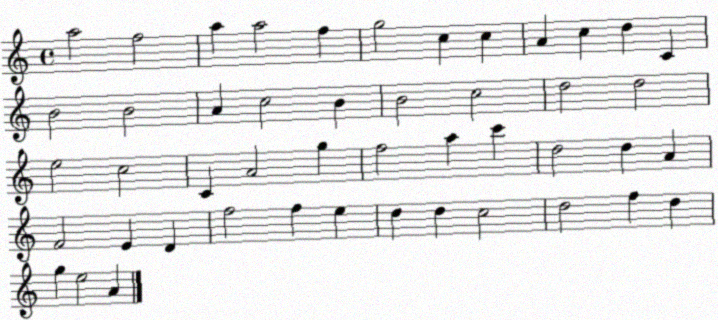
X:1
T:
M:C
L:1/8
K:C
a4 f4 | a2 a4 f2 | g4 c2 c2 | A2 c2 d2 C2 |
B4 B4 | A2 c4 B2 | B4 c4 | d4 d4 |
e4 c4 | C2 A4 g2 | f4 a2 c'2 | d4 d2 A2 |
F4 E2 D2 | f4 f2 e2 | d2 d2 c4 | d4 f2 d2 |
g2 e4 A2 |]